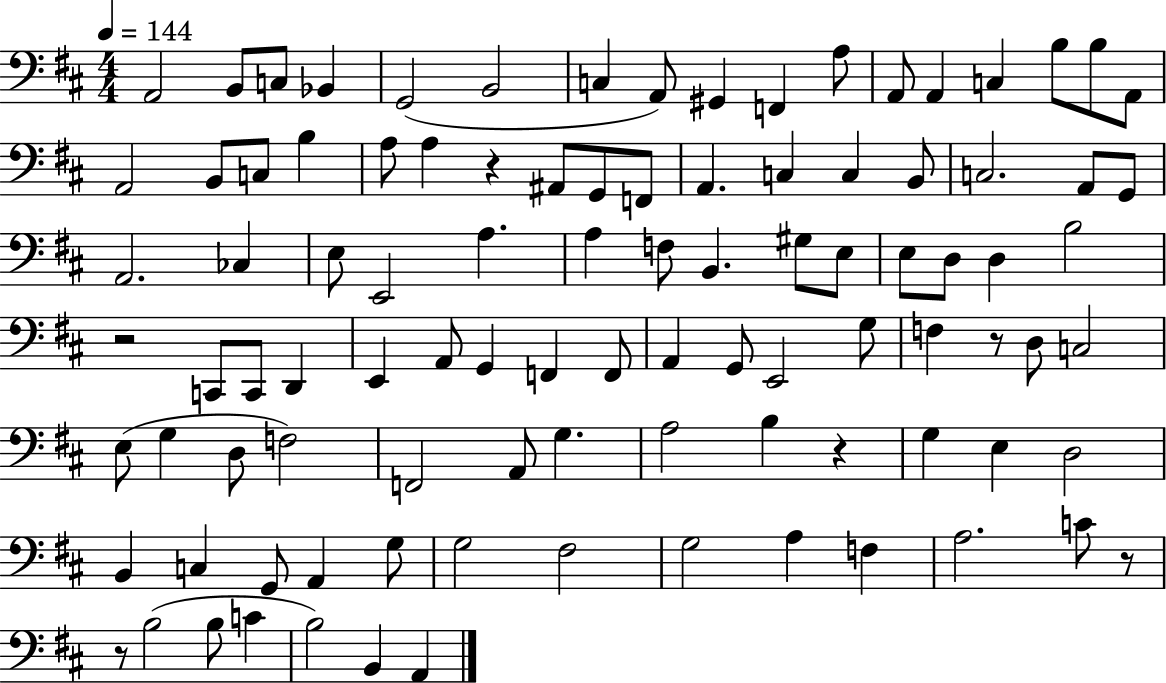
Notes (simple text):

A2/h B2/e C3/e Bb2/q G2/h B2/h C3/q A2/e G#2/q F2/q A3/e A2/e A2/q C3/q B3/e B3/e A2/e A2/h B2/e C3/e B3/q A3/e A3/q R/q A#2/e G2/e F2/e A2/q. C3/q C3/q B2/e C3/h. A2/e G2/e A2/h. Cb3/q E3/e E2/h A3/q. A3/q F3/e B2/q. G#3/e E3/e E3/e D3/e D3/q B3/h R/h C2/e C2/e D2/q E2/q A2/e G2/q F2/q F2/e A2/q G2/e E2/h G3/e F3/q R/e D3/e C3/h E3/e G3/q D3/e F3/h F2/h A2/e G3/q. A3/h B3/q R/q G3/q E3/q D3/h B2/q C3/q G2/e A2/q G3/e G3/h F#3/h G3/h A3/q F3/q A3/h. C4/e R/e R/e B3/h B3/e C4/q B3/h B2/q A2/q